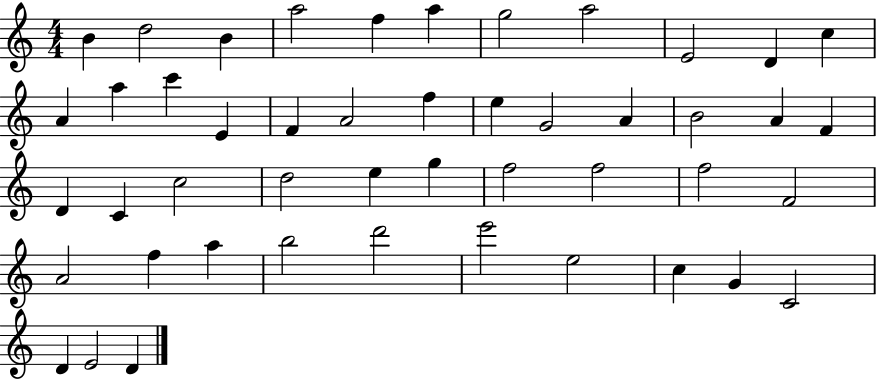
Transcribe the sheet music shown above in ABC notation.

X:1
T:
M:4/4
L:1/8
K:C
B2 d4 B2 | a4 f2 a2 | g4 a4 | E4 D2 c2 |
A2 a2 c'2 E2 | F2 A4 f2 | e2 G4 A2 | B4 A2 F2 |
D2 C2 c4 | d4 e2 g2 | f4 f4 | f4 F4 |
A4 f2 a2 | b4 d'4 | e'4 e4 | c2 G2 C4 |
D2 E4 D2 |]